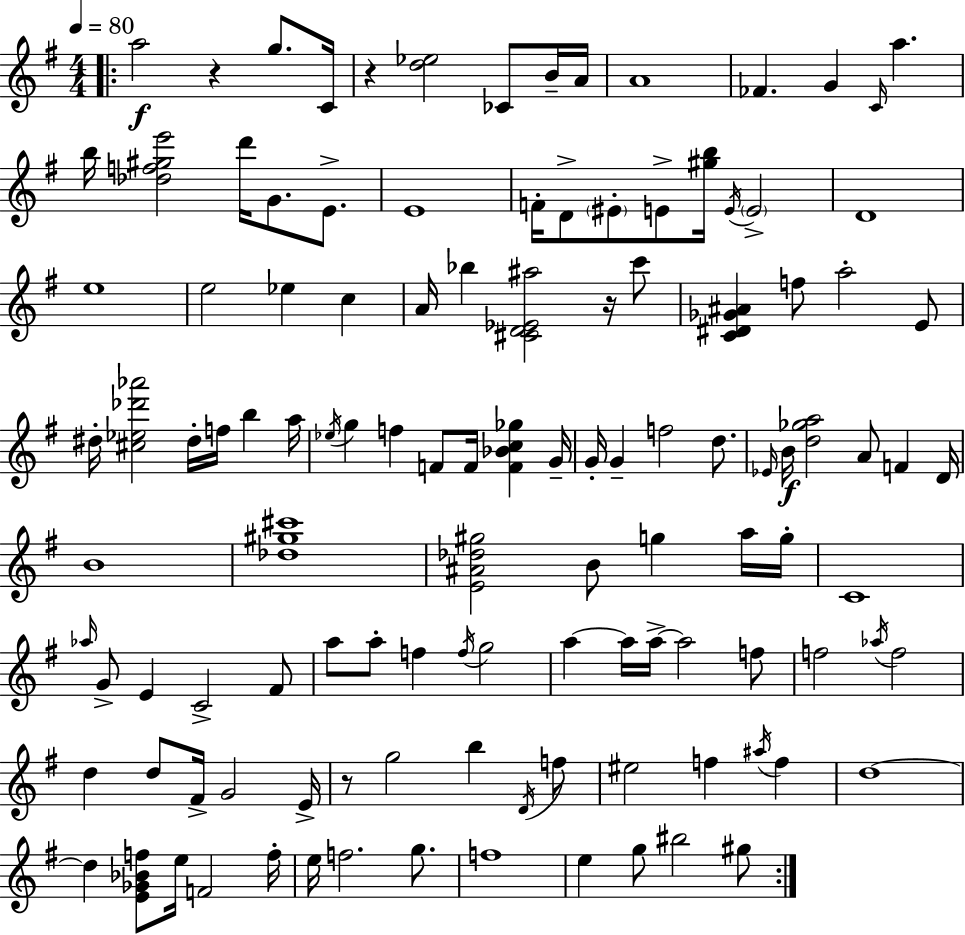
X:1
T:
M:4/4
L:1/8
Q:1/4=80
K:G
|: !f!a4 z2 g3/2 C/2 | z2 [d_e]4 _C !tenuto!B/2 A/2 | A8 | _F3 G2 {C/2} a3 |
b/2 [_d=f^ge']4 =d'/2 =G3/2 !accent!E3/2 | E8 | .=F/2 !accent!D .^E !accent!=E [^gb]/2 {/=E/2} !accent!=E4 | D8 |
e8 | e4 _e2 c2 | A/2 _b2 [^CD_E^a]4 z/2 =c' | [C^D_G^A]2 =f .=a4 E |
.^d/2 [^c_e_d'_a']4 .^d/2 =f/2 b2 =a/2 | {/_e/2} g2 =f2 =F =F/2 [=F_Bc_g]2 !tenuto!=G/2 | .G/2 !tenuto!G2 =f4 d3/2 | {_E/2} !f!B/2 [d_ga]4 A =F2 D/2 |
B8 | [_d^g^c']8 | [E^A_d^g]4 B =g2 =a/2 .=g/2 | C8 |
{_a/2} !accent!G E2 !accent!C4 F | a .a =f2 {/=f/2} g4 | a2- a/2 !accent!a/2- a4 =f | =f4 {/_a/2} =f4 |
d2 d !accent!F/2 G4 !accent!E/2 | z g4 b2 {/D/2} =f | ^e4 =f2 {/^a/2} =f2 | d8- |
d2 [E_G_B=f] e/2 =F4 .=f/2 | e/2 =f6 g3/2 | =f8 | e2 g ^b4 ^g :|